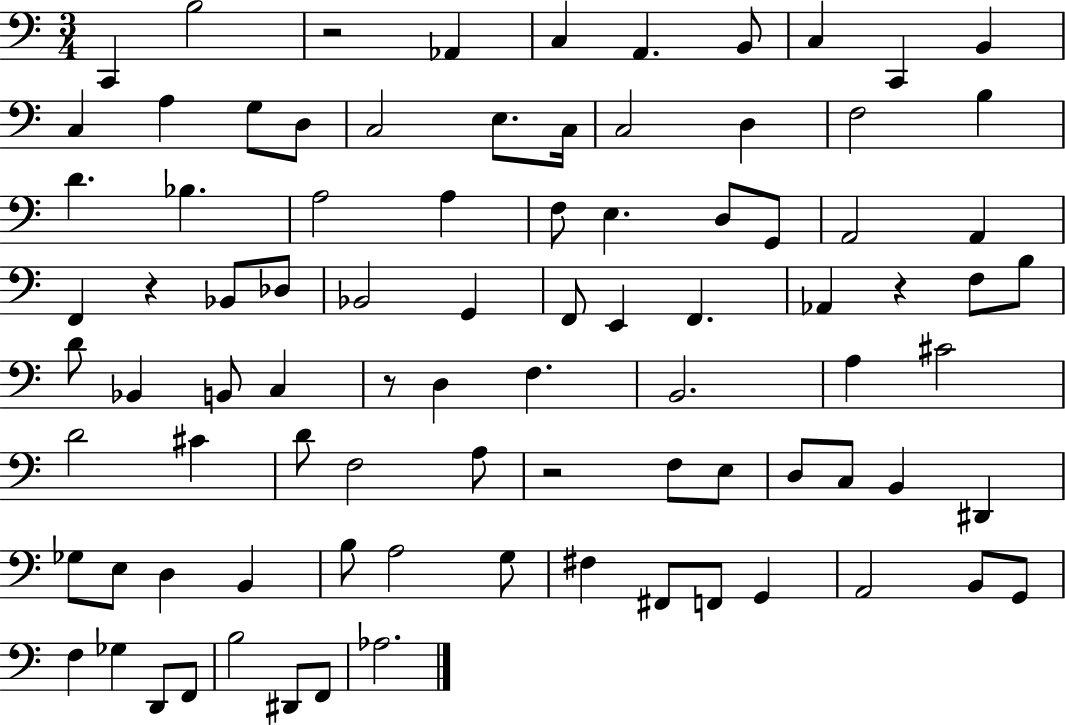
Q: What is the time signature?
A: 3/4